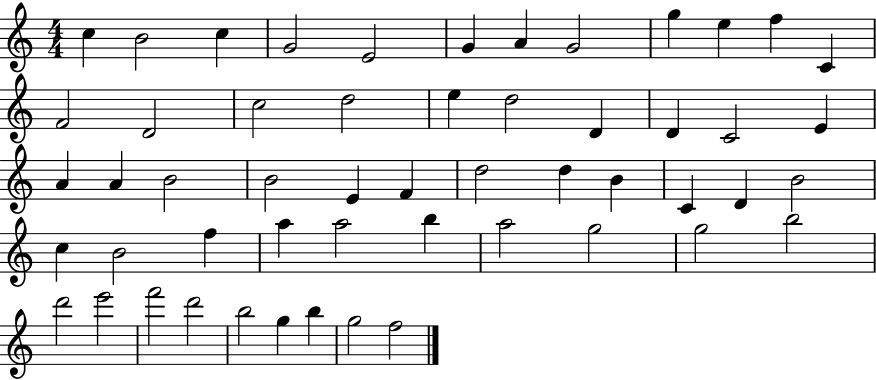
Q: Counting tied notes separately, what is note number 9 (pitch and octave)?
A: G5